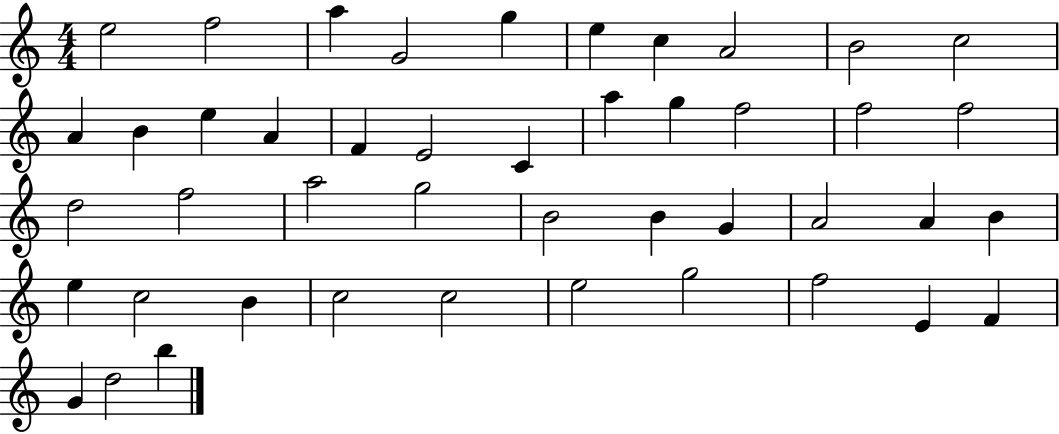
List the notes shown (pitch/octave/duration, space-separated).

E5/h F5/h A5/q G4/h G5/q E5/q C5/q A4/h B4/h C5/h A4/q B4/q E5/q A4/q F4/q E4/h C4/q A5/q G5/q F5/h F5/h F5/h D5/h F5/h A5/h G5/h B4/h B4/q G4/q A4/h A4/q B4/q E5/q C5/h B4/q C5/h C5/h E5/h G5/h F5/h E4/q F4/q G4/q D5/h B5/q